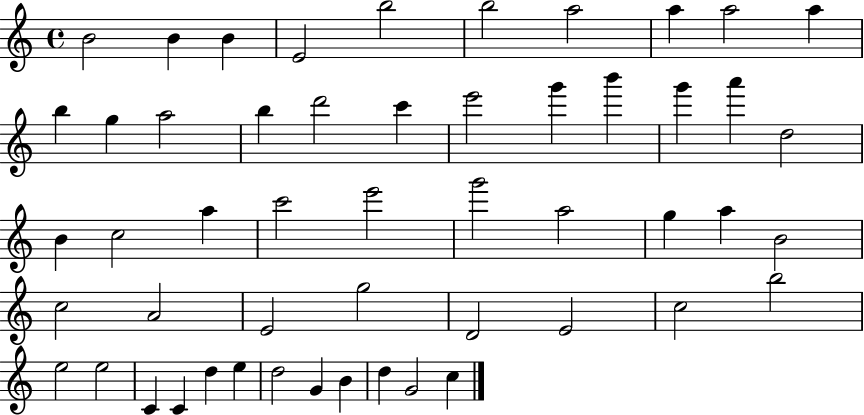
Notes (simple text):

B4/h B4/q B4/q E4/h B5/h B5/h A5/h A5/q A5/h A5/q B5/q G5/q A5/h B5/q D6/h C6/q E6/h G6/q B6/q G6/q A6/q D5/h B4/q C5/h A5/q C6/h E6/h G6/h A5/h G5/q A5/q B4/h C5/h A4/h E4/h G5/h D4/h E4/h C5/h B5/h E5/h E5/h C4/q C4/q D5/q E5/q D5/h G4/q B4/q D5/q G4/h C5/q